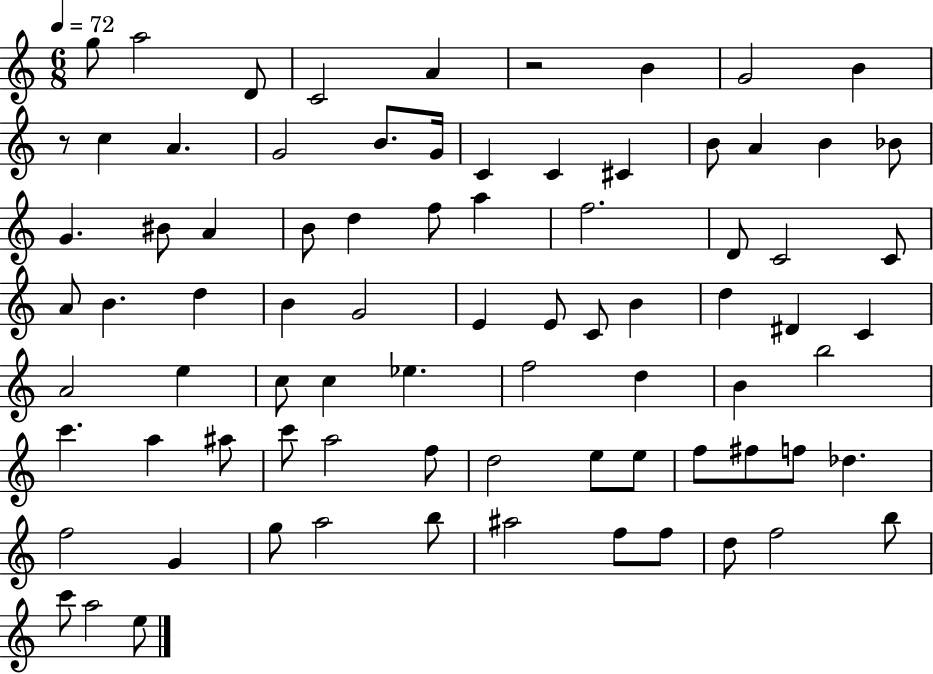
X:1
T:
M:6/8
L:1/8
Q:1/4=72
K:C
g a4 D | C4 A2 | z4 B2 | G4 B2 |
z c2 A3 | G4 B3/2 G/2 | C2 C2 ^C2 | B A2 B2 _B |
G3 ^B A2 | B d2 f a2 | f6 | D C4 C |
A B3 d2 | B2 G4 | E2 E C B2 | d2 ^D2 C2 |
A4 e2 | c c2 _e3 | f4 d2 | B2 b4 |
c'3 a2 ^a | c' a4 f | d4 e e | f ^f =f _d3 |
f4 G2 | g a4 b | ^a4 f f | d f4 b |
c' a4 e |]